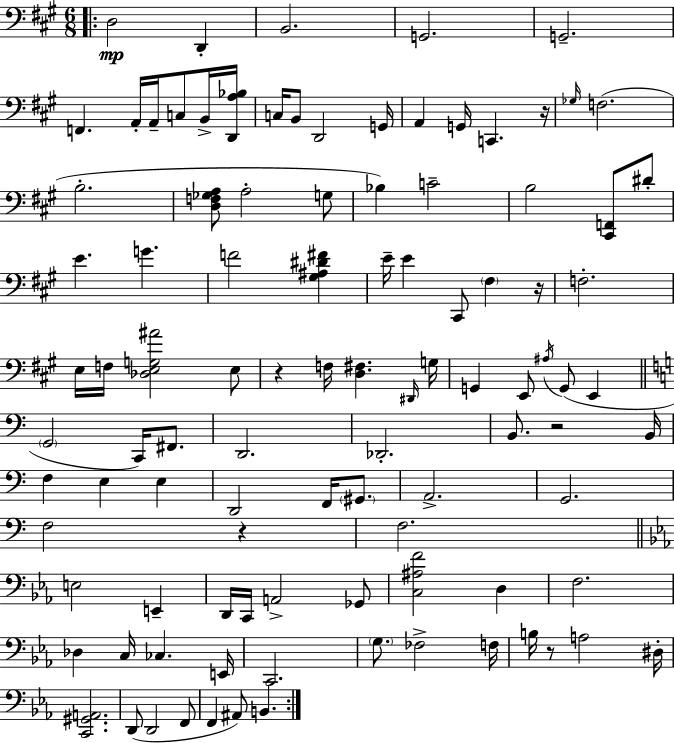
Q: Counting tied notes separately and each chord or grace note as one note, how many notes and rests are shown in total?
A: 101